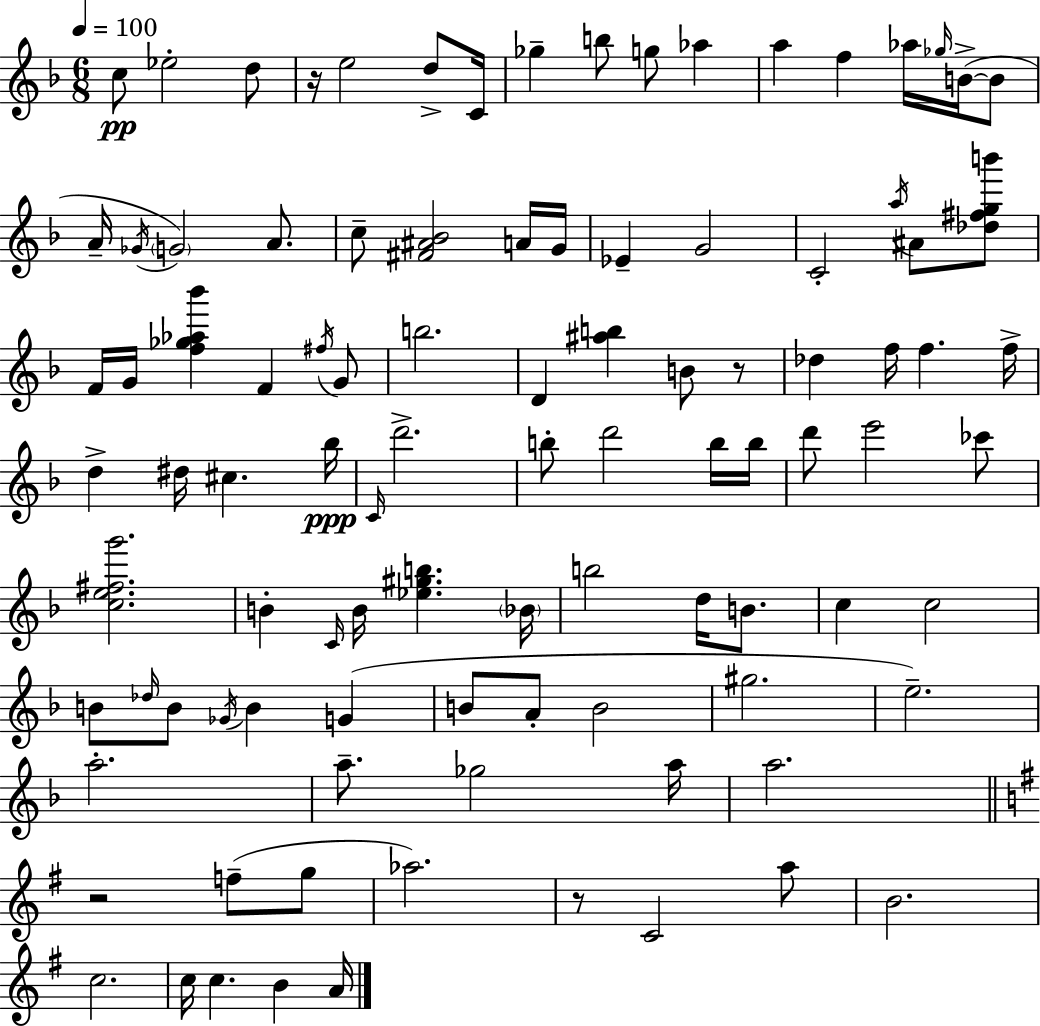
{
  \clef treble
  \numericTimeSignature
  \time 6/8
  \key f \major
  \tempo 4 = 100
  c''8\pp ees''2-. d''8 | r16 e''2 d''8-> c'16 | ges''4-- b''8 g''8 aes''4 | a''4 f''4 aes''16 \grace { ges''16 }( b'16->~ b'8 | \break a'16-- \acciaccatura { ges'16 }) \parenthesize g'2 a'8. | c''8-- <fis' ais' bes'>2 a'16 g'16 | ees'4-- g'2 | c'2-. \acciaccatura { a''16 } ais'8 <des'' fis'' g'' b'''>8 | \break f'16 g'16 <f'' ges'' aes'' bes'''>4 f'4 \acciaccatura { fis''16 } g'8 | b''2. | d'4 <ais'' b''>4 b'8 r8 | des''4 f''16 f''4. f''16-> | \break d''4-> dis''16 cis''4. bes''16\ppp | \grace { c'16 } d'''2.-> | b''8-. d'''2 b''16 b''16 | d'''8 e'''2 ces'''8 | \break <c'' e'' fis'' g'''>2. | b'4-. \grace { c'16 } b'16 <ees'' gis'' b''>4. \parenthesize bes'16 | b''2 d''16 b'8. | c''4 c''2 | \break b'8 \grace { des''16 } b'8 \acciaccatura { ges'16 } b'4 g'4( | b'8 a'8-. b'2 | gis''2. | e''2.--) | \break a''2.-. | a''8.-- ges''2 a''16 | a''2. | \bar "||" \break \key g \major r2 f''8--( g''8 | aes''2.) | r8 c'2 a''8 | b'2. | \break c''2. | c''16 c''4. b'4 a'16 | \bar "|."
}